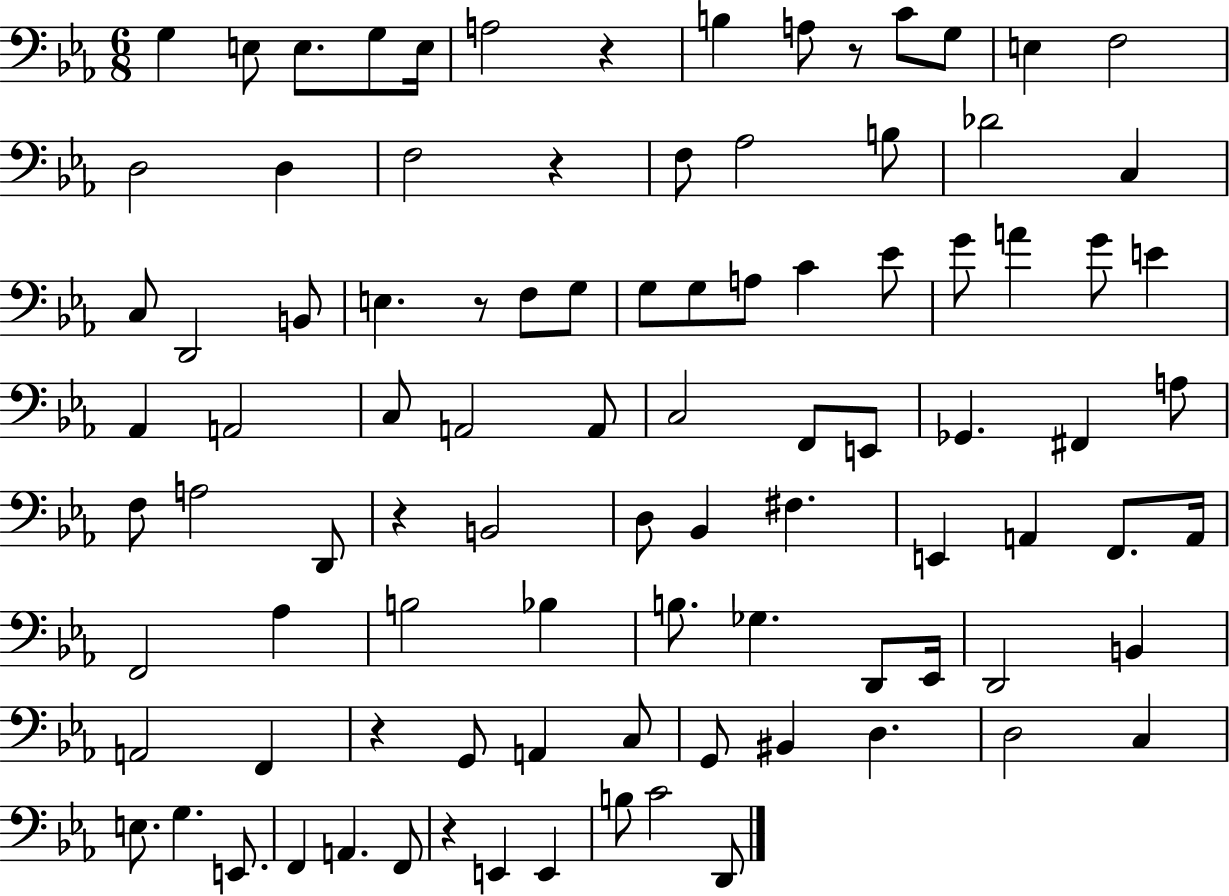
{
  \clef bass
  \numericTimeSignature
  \time 6/8
  \key ees \major
  g4 e8 e8. g8 e16 | a2 r4 | b4 a8 r8 c'8 g8 | e4 f2 | \break d2 d4 | f2 r4 | f8 aes2 b8 | des'2 c4 | \break c8 d,2 b,8 | e4. r8 f8 g8 | g8 g8 a8 c'4 ees'8 | g'8 a'4 g'8 e'4 | \break aes,4 a,2 | c8 a,2 a,8 | c2 f,8 e,8 | ges,4. fis,4 a8 | \break f8 a2 d,8 | r4 b,2 | d8 bes,4 fis4. | e,4 a,4 f,8. a,16 | \break f,2 aes4 | b2 bes4 | b8. ges4. d,8 ees,16 | d,2 b,4 | \break a,2 f,4 | r4 g,8 a,4 c8 | g,8 bis,4 d4. | d2 c4 | \break e8. g4. e,8. | f,4 a,4. f,8 | r4 e,4 e,4 | b8 c'2 d,8 | \break \bar "|."
}